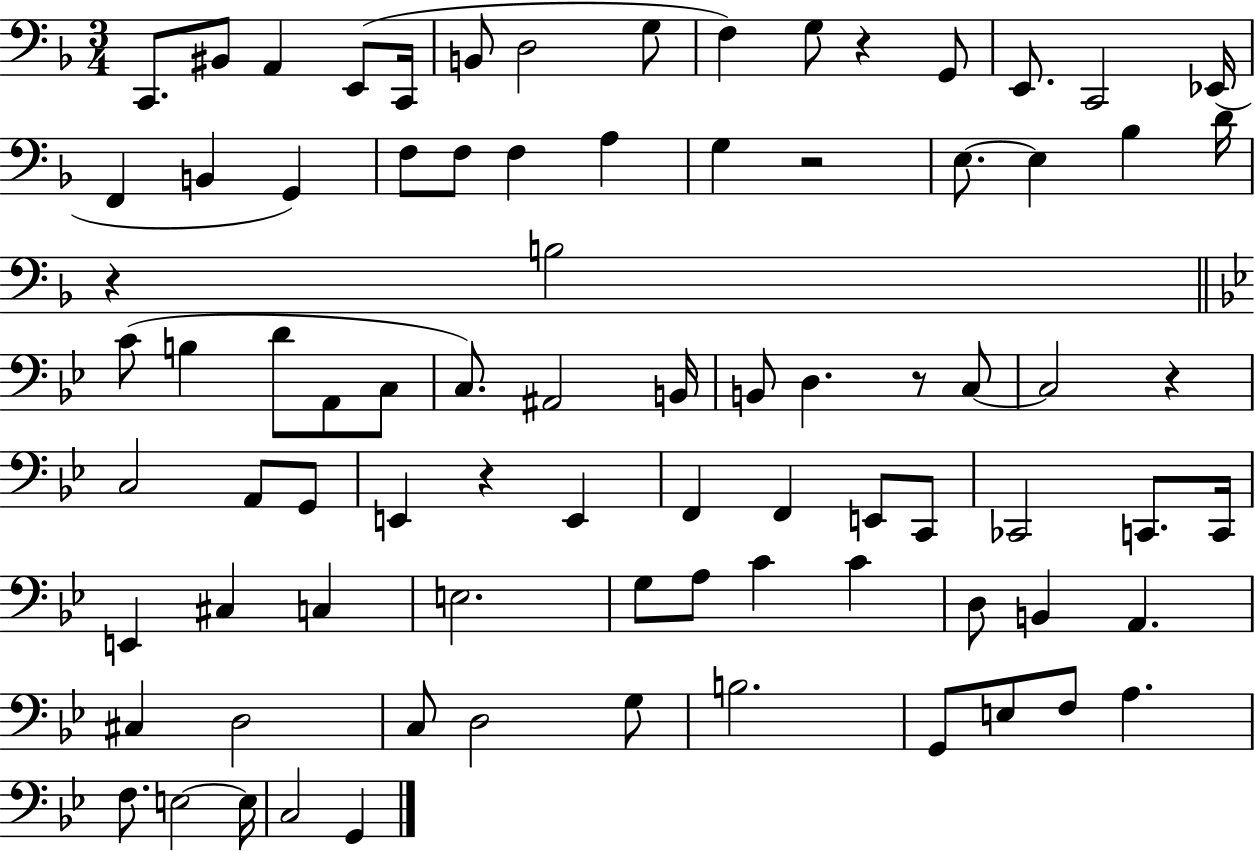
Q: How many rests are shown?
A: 6